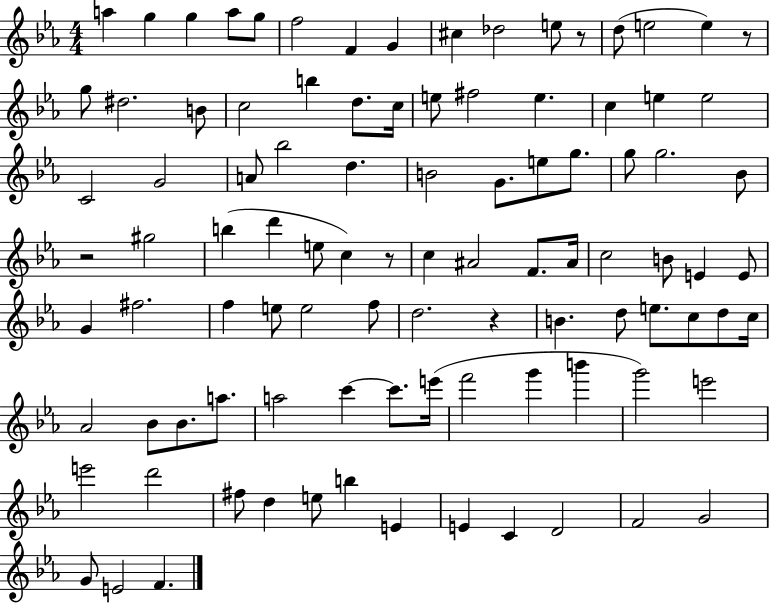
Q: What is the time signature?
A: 4/4